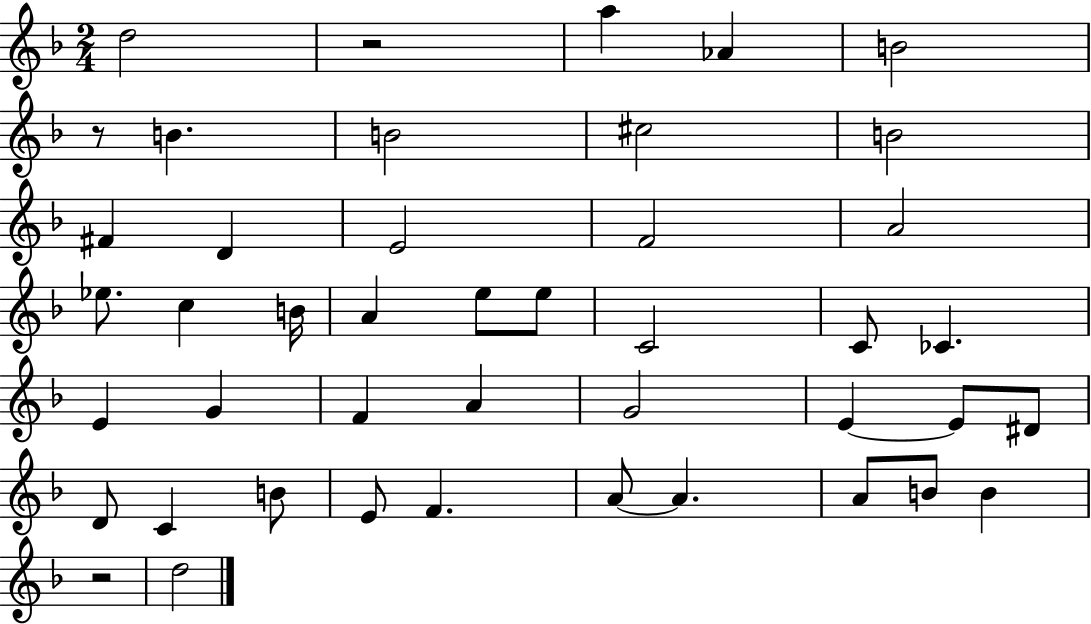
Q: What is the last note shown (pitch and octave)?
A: D5